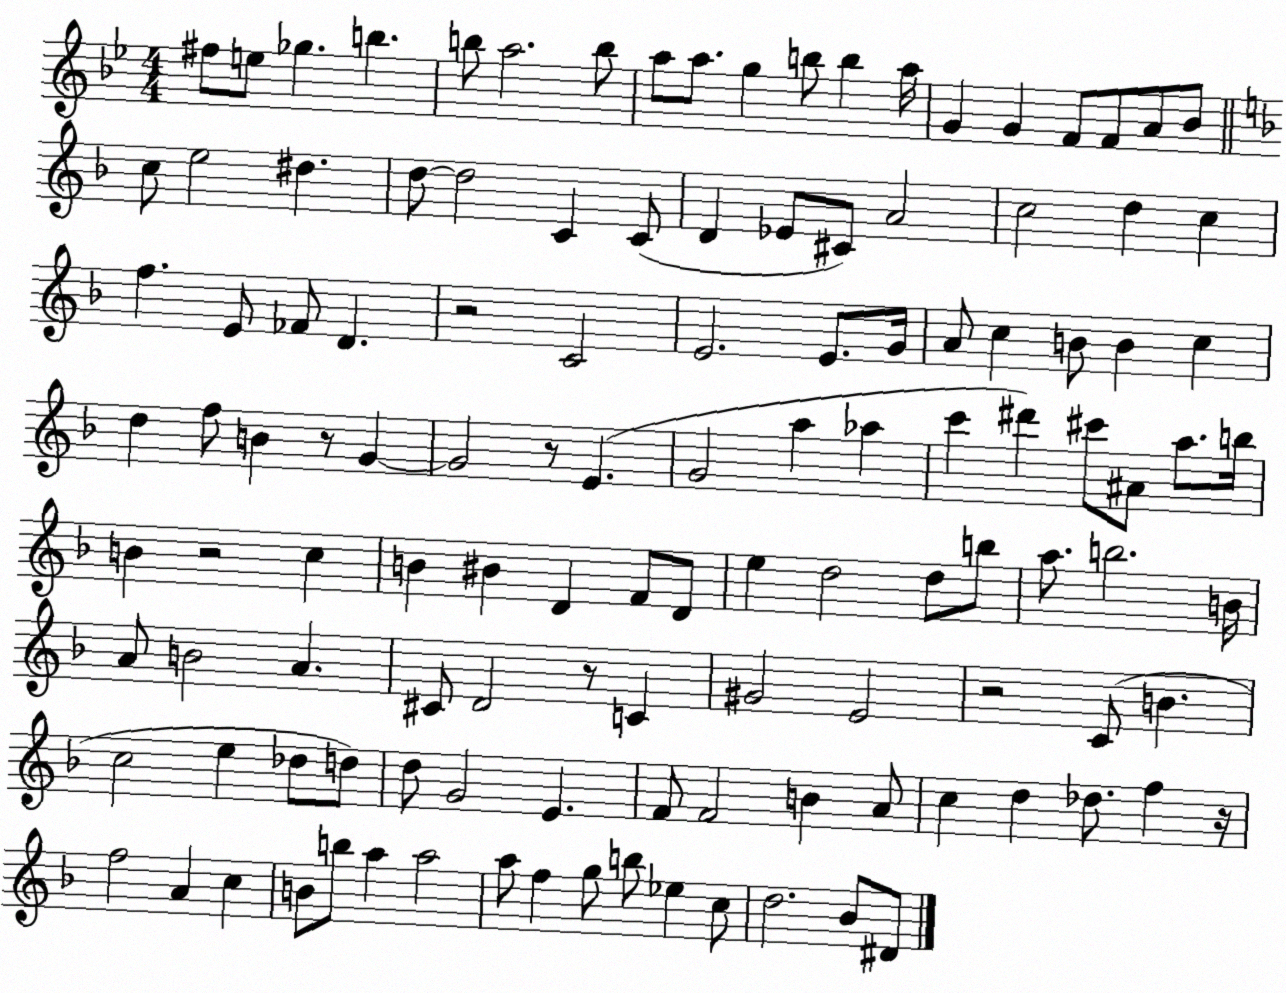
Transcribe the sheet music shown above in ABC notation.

X:1
T:
M:4/4
L:1/8
K:Bb
^f =e _g3 =b3 | =b a6 =b | a a3/2 g2 =b =b2 a/2 | G2 G2 F F A B ||
K:Dm
c e4 ^d3 | d- d4 C2 (C | D2 _E ^C) A4 | c4 d2 c2 |
f3 E _F D3 | z4 C4 | E6 E3/2 G/2 | A c2 =B =B2 c2 |
d2 f =B2 z G2- | G4 z (E3 | G4 a2 _a2 | c'2 ^d'2) ^c' ^A =a3/2 =b/2 |
=B2 z4 c2 | =B2 ^B2 D2 F D | e2 d4 d =b | a3/2 =b6 =B/2 |
A =B4 A3 | ^C D4 z =C2 | ^G4 E4 | z4 (C =B3 |
c4 e2 _d =d) | d G4 E3 | F F4 =B2 A | c2 d2 _d3/2 f2 z/2 |
f4 A2 c2 | =B =b a2 a4 | a f2 g =b _e2 c | d6 B ^D |]